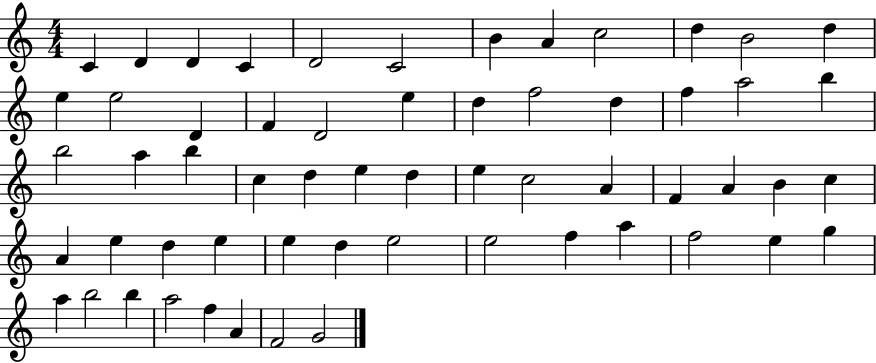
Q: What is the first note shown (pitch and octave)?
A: C4